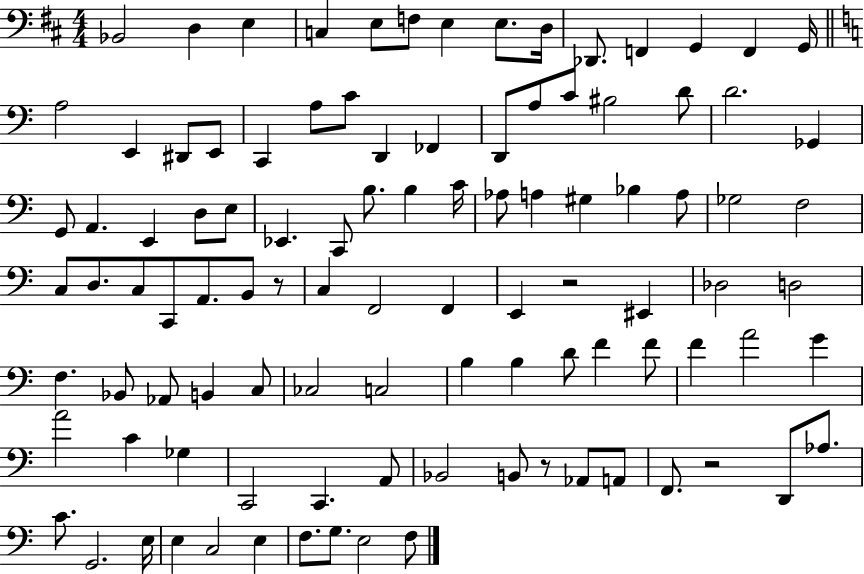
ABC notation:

X:1
T:
M:4/4
L:1/8
K:D clef=bass
_B,,4 D,2 E,2 | =C,2 E, =F, E,2 E,3/2 D,/2 | _D,,3/2 =F,,2 G,,2 =F,,2 G,,/2 ||
K:Am clef=bass
A,4 E,,2 ^D,, E,, | C,,2 A, C D,,2 _F,,2 | D,, A, C ^B,4 D | D6 _G,,2 |
G,, A,,3 E,,2 D, E, | _E,,3 C,, B,3/2 B,2 C/2 | _A, =A,2 ^G,2 _B,2 =A, | _G,4 F,4 |
C, D,3/2 C, C,, A,,3/2 B,, z | C,2 F,,4 F,,2 | E,,2 z4 ^E,,2 | _D,4 =D,4 |
F,3 _B,, _A,, =B,,2 C, | _C,4 =C,4 | B,2 B,2 D F2 F | F2 A4 G2 |
A4 C2 _G,2 | C,,4 C,,3 A,, | _B,,4 =B,, z _A,, =A,, | F,,3/2 z4 D,, _A,3/2 |
C3/2 G,,6 E,/2 | E,2 C,4 E,2 | F,3/2 G,3/2 E,4 F, |]